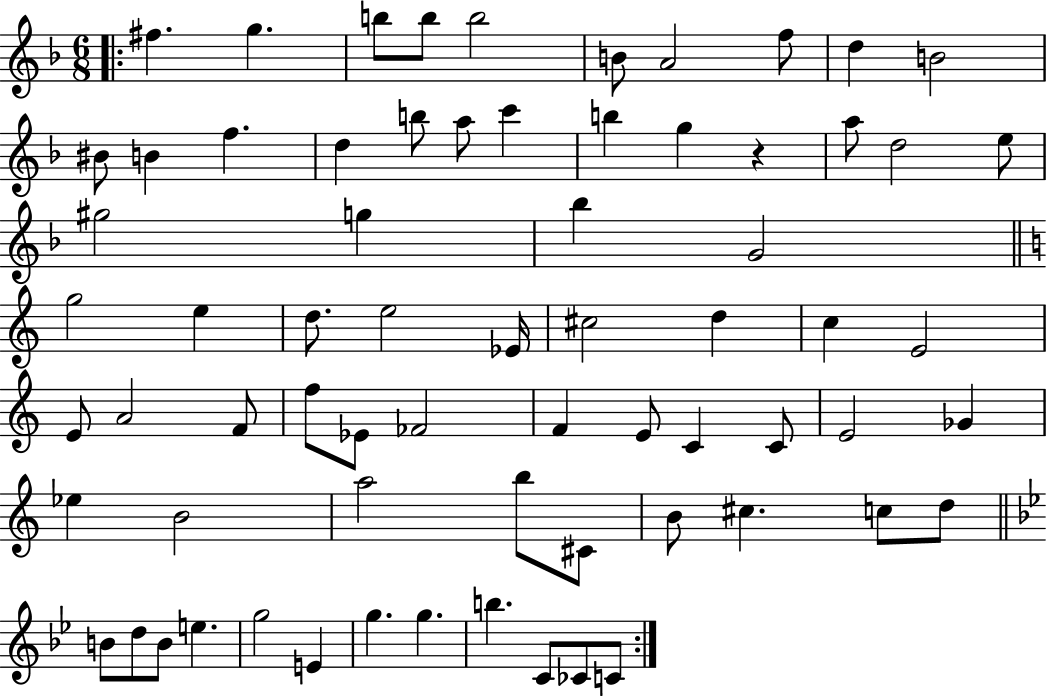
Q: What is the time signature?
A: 6/8